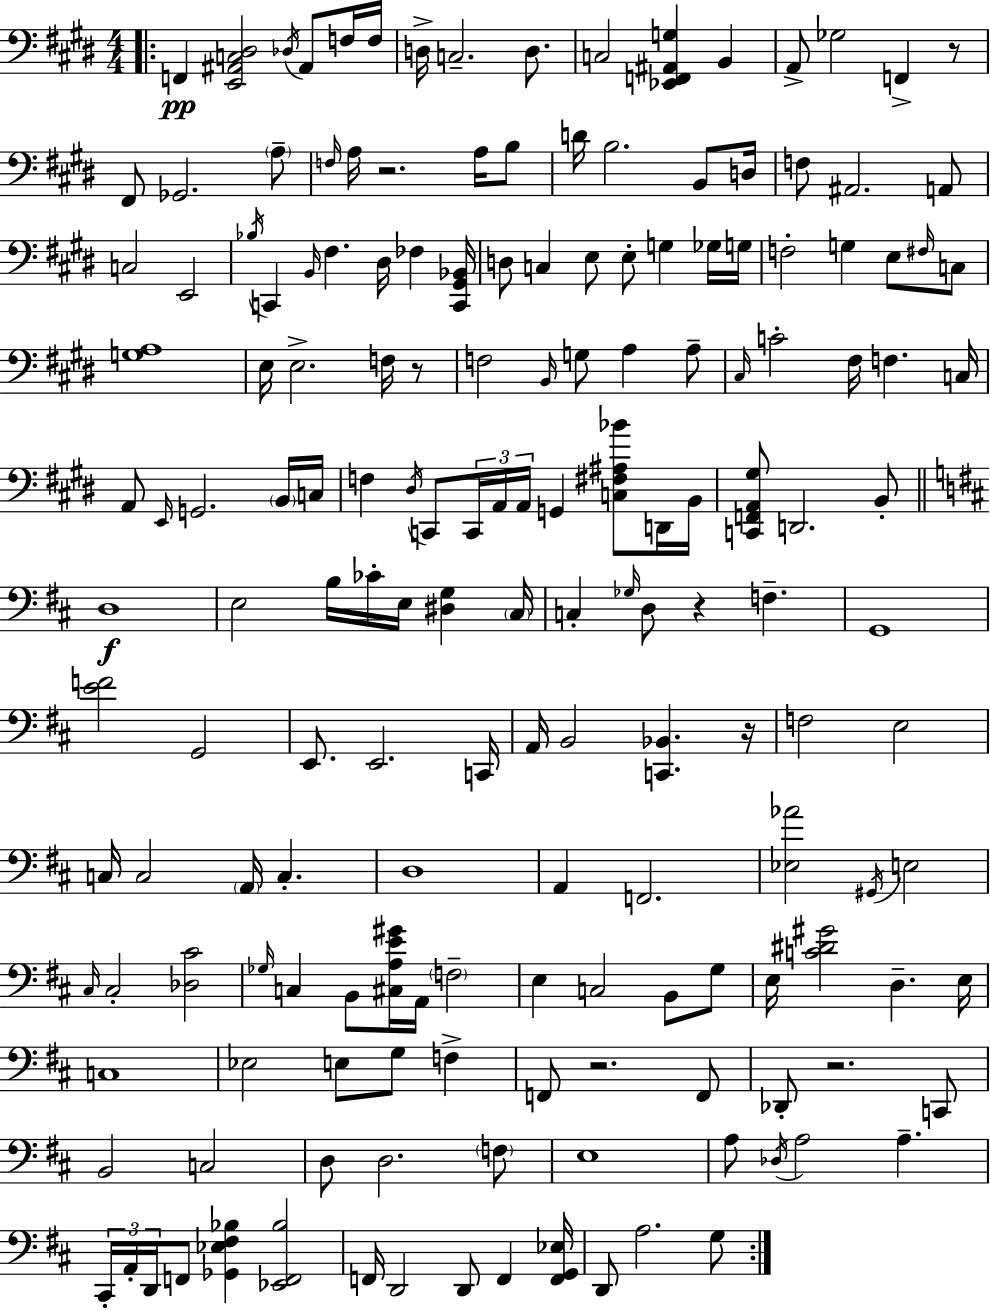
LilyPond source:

{
  \clef bass
  \numericTimeSignature
  \time 4/4
  \key e \major
  \repeat volta 2 { \bar ".|:" f,4\pp <e, ais, c dis>2 \acciaccatura { des16 } ais,8 f16 f16 | d16-> c2.-- d8. | c2 <ees, f, ais, g>4 b,4 | a,8-> ges2 f,4-> r8 | \break fis,8 ges,2. \parenthesize a8-- | \grace { f16 } a16 r2. a16 b8 | d'16 b2. b,8 d16 | f8 ais,2. a,8 | \break c2 e,2 | \acciaccatura { bes16 } c,4 \grace { b,16 } fis4. dis16 fes4 <c, gis, bes,>16 | d8 c4 e8 e8-. g4 ges16 g16 | f2-. g4 e8 \grace { fis16 } c8 | \break <g a>1 | e16 e2.-> f16 r8 | f2 \grace { b,16 } g8 a4 a8-- | \grace { cis16 } c'2-. fis16 f4. c16 | \break a,8 \grace { e,16 } g,2. \parenthesize b,16 c16 | f4 \acciaccatura { dis16 } c,8 \tuplet 3/2 { c,16 a,16 a,16 } g,4 <c fis ais bes'>8 d,16 b,16 | <c, f, a, gis>8 d,2. b,8-. | \bar "||" \break \key d \major d1\f | e2 b16 ces'16-. e16 <dis g>4 \parenthesize cis16 | c4-. \grace { ges16 } d8 r4 f4.-- | g,1 | \break <e' f'>2 g,2 | e,8. e,2. c,16 | a,16 b,2 <c, bes,>4. r16 | f2 e2 | \break c16 c2 \parenthesize a,16 c4.-. | d1 | a,4 f,2. | <ees aes'>2 \acciaccatura { gis,16 } e2 | \break \grace { cis16 } cis2-. <des cis'>2 | \grace { ges16 } c4 b,8 <cis a e' gis'>16 a,16 \parenthesize f2-- | e4 c2 b,8 g8 | e16 <c' dis' gis'>2 d4.-- e16 | \break c1 | ees2 e8 g8 f4-> | f,8 r2. f,8 | des,8-. r2. c,8 | \break b,2 c2 | d8 d2. \parenthesize f8 | e1 | a8 \acciaccatura { des16 } a2 a4.-- | \break \tuplet 3/2 { cis,16-. a,16-. d,16 } f,8 <ges, ees fis bes>4 <ees, f, bes>2 | f,16 d,2 d,8 f,4 <f, g, ees>16 | d,8 a2. g8 | }
}